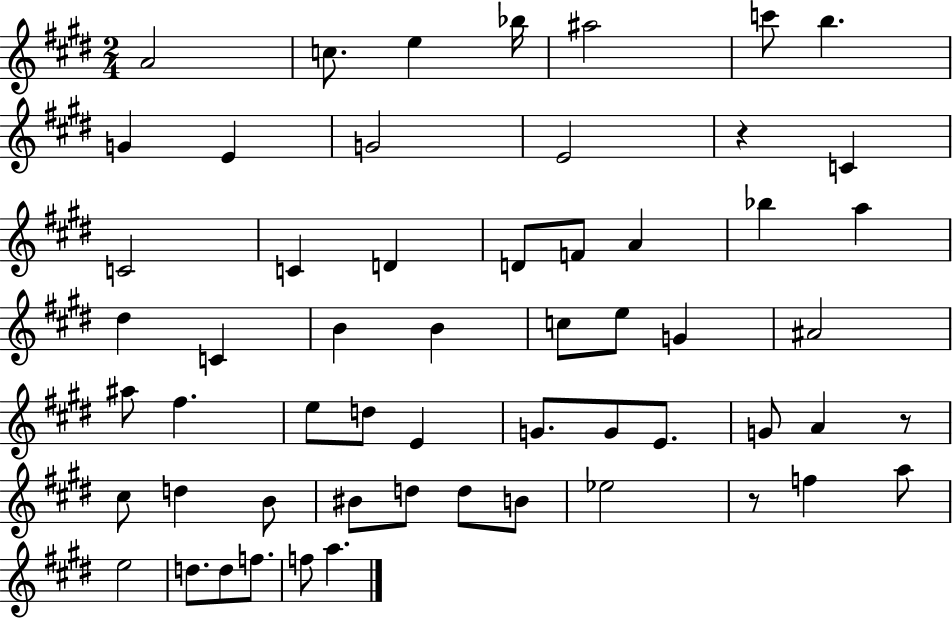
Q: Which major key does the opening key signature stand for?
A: E major